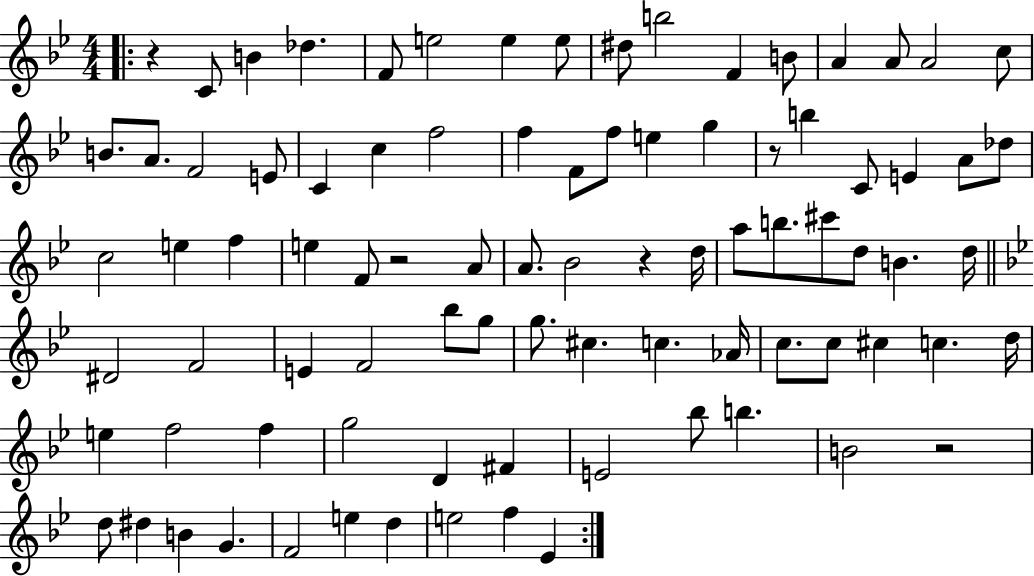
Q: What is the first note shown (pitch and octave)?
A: C4